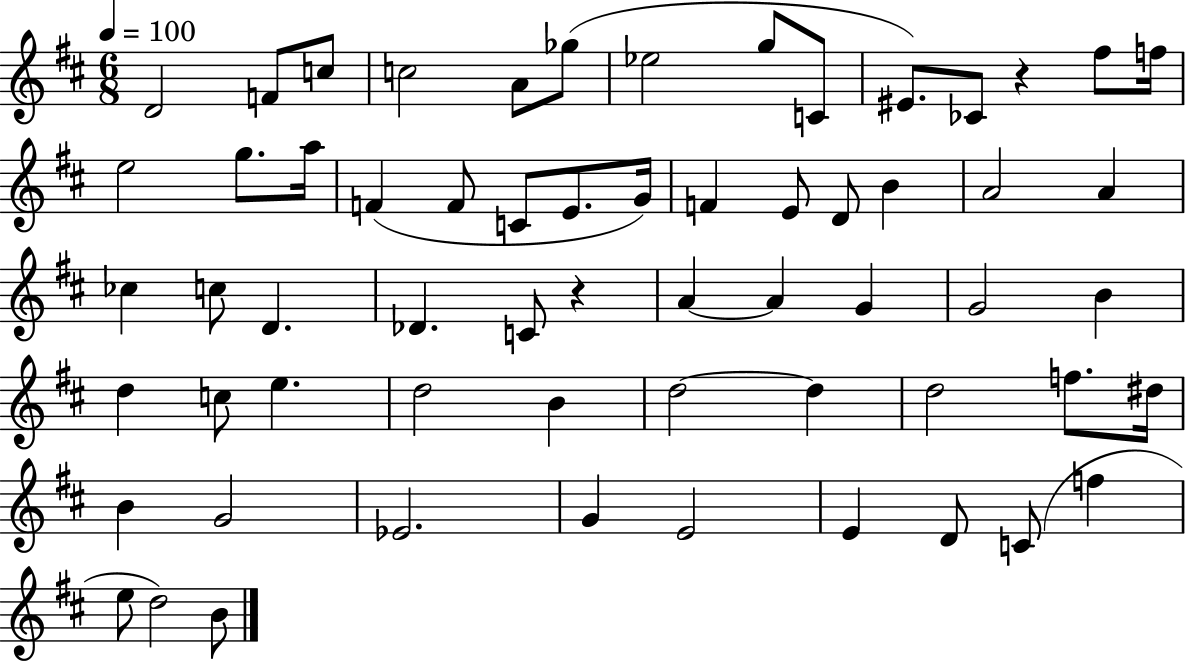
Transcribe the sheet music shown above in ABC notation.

X:1
T:
M:6/8
L:1/8
Q:1/4=100
K:D
D4 =F =c | =c4 A (_g | _e4 g =C | ^E3/2) _C z2 f =f/2 |
e4 g3/2 a/2 | (=F2 =F =C E3/2 G/2) | =F2 E D B2 | A4 A2 |
_c2 =c D3 | _D3 =C z2 | A2- A2 G2 | G4 B2 |
d2 =c e3 | d4 B2 | d4- d2 | d4 =f3/2 ^d/2 |
B2 G4 | _E6 | G2 E4 | E2 D (=C =f2 |
e d4) B |]